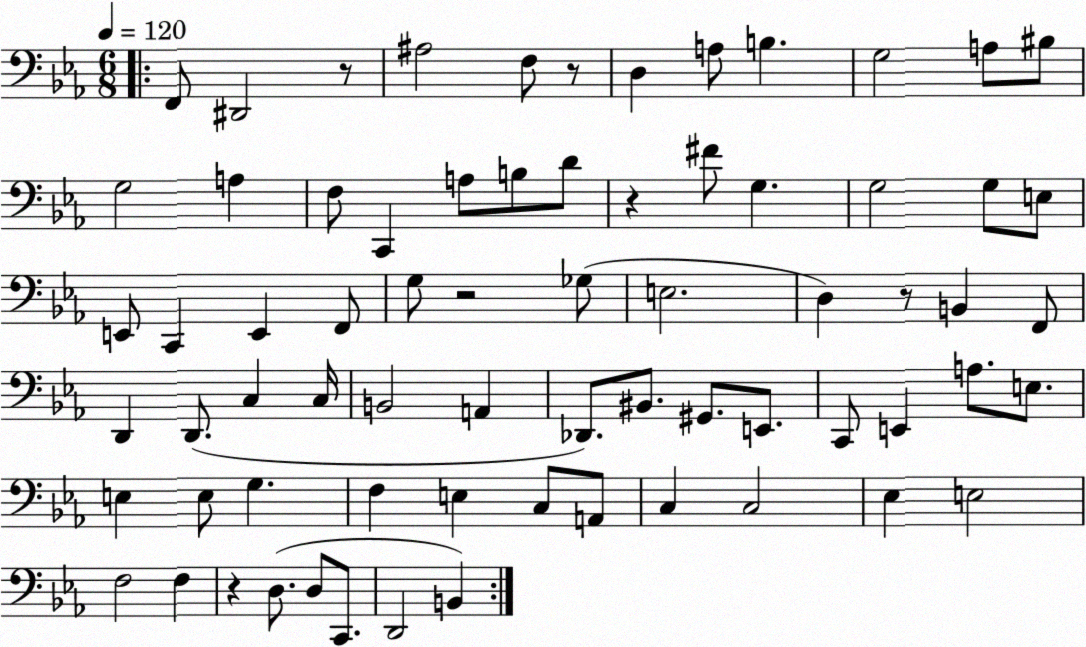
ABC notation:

X:1
T:
M:6/8
L:1/8
Q:1/4=120
K:Eb clef=bass
|: F,, ^D,,4 z | ^A,4 F, z | D,2 =A, =B,3 | G,4 =A, ^B, |
G,4 =A,2 | F, C,,2 =A, =B, D | z2 ^F G,3 | G,4 G, =E, |
=E,, C,,2 =E,,2 F,, | G, z4 (_G, | =E,6 | D,2) z =B,,2 F,, |
D,,2 (D,,3/2 C,2 C,/2 | =B,,4 =A,,2 | _D,,3/2) ^B,,3/2 ^G,,3/2 =E,,3/2 | C,, =E,,2 =A,3/2 =E,3/2 |
=E,2 =E, G,3 | F,2 =E,2 C, =A,, | C,2 C,4 | E,2 =E,4 |
F,4 F,2 | z2 (D,3/2 D, C,,3/2 | D,,4 =B,,2) :|